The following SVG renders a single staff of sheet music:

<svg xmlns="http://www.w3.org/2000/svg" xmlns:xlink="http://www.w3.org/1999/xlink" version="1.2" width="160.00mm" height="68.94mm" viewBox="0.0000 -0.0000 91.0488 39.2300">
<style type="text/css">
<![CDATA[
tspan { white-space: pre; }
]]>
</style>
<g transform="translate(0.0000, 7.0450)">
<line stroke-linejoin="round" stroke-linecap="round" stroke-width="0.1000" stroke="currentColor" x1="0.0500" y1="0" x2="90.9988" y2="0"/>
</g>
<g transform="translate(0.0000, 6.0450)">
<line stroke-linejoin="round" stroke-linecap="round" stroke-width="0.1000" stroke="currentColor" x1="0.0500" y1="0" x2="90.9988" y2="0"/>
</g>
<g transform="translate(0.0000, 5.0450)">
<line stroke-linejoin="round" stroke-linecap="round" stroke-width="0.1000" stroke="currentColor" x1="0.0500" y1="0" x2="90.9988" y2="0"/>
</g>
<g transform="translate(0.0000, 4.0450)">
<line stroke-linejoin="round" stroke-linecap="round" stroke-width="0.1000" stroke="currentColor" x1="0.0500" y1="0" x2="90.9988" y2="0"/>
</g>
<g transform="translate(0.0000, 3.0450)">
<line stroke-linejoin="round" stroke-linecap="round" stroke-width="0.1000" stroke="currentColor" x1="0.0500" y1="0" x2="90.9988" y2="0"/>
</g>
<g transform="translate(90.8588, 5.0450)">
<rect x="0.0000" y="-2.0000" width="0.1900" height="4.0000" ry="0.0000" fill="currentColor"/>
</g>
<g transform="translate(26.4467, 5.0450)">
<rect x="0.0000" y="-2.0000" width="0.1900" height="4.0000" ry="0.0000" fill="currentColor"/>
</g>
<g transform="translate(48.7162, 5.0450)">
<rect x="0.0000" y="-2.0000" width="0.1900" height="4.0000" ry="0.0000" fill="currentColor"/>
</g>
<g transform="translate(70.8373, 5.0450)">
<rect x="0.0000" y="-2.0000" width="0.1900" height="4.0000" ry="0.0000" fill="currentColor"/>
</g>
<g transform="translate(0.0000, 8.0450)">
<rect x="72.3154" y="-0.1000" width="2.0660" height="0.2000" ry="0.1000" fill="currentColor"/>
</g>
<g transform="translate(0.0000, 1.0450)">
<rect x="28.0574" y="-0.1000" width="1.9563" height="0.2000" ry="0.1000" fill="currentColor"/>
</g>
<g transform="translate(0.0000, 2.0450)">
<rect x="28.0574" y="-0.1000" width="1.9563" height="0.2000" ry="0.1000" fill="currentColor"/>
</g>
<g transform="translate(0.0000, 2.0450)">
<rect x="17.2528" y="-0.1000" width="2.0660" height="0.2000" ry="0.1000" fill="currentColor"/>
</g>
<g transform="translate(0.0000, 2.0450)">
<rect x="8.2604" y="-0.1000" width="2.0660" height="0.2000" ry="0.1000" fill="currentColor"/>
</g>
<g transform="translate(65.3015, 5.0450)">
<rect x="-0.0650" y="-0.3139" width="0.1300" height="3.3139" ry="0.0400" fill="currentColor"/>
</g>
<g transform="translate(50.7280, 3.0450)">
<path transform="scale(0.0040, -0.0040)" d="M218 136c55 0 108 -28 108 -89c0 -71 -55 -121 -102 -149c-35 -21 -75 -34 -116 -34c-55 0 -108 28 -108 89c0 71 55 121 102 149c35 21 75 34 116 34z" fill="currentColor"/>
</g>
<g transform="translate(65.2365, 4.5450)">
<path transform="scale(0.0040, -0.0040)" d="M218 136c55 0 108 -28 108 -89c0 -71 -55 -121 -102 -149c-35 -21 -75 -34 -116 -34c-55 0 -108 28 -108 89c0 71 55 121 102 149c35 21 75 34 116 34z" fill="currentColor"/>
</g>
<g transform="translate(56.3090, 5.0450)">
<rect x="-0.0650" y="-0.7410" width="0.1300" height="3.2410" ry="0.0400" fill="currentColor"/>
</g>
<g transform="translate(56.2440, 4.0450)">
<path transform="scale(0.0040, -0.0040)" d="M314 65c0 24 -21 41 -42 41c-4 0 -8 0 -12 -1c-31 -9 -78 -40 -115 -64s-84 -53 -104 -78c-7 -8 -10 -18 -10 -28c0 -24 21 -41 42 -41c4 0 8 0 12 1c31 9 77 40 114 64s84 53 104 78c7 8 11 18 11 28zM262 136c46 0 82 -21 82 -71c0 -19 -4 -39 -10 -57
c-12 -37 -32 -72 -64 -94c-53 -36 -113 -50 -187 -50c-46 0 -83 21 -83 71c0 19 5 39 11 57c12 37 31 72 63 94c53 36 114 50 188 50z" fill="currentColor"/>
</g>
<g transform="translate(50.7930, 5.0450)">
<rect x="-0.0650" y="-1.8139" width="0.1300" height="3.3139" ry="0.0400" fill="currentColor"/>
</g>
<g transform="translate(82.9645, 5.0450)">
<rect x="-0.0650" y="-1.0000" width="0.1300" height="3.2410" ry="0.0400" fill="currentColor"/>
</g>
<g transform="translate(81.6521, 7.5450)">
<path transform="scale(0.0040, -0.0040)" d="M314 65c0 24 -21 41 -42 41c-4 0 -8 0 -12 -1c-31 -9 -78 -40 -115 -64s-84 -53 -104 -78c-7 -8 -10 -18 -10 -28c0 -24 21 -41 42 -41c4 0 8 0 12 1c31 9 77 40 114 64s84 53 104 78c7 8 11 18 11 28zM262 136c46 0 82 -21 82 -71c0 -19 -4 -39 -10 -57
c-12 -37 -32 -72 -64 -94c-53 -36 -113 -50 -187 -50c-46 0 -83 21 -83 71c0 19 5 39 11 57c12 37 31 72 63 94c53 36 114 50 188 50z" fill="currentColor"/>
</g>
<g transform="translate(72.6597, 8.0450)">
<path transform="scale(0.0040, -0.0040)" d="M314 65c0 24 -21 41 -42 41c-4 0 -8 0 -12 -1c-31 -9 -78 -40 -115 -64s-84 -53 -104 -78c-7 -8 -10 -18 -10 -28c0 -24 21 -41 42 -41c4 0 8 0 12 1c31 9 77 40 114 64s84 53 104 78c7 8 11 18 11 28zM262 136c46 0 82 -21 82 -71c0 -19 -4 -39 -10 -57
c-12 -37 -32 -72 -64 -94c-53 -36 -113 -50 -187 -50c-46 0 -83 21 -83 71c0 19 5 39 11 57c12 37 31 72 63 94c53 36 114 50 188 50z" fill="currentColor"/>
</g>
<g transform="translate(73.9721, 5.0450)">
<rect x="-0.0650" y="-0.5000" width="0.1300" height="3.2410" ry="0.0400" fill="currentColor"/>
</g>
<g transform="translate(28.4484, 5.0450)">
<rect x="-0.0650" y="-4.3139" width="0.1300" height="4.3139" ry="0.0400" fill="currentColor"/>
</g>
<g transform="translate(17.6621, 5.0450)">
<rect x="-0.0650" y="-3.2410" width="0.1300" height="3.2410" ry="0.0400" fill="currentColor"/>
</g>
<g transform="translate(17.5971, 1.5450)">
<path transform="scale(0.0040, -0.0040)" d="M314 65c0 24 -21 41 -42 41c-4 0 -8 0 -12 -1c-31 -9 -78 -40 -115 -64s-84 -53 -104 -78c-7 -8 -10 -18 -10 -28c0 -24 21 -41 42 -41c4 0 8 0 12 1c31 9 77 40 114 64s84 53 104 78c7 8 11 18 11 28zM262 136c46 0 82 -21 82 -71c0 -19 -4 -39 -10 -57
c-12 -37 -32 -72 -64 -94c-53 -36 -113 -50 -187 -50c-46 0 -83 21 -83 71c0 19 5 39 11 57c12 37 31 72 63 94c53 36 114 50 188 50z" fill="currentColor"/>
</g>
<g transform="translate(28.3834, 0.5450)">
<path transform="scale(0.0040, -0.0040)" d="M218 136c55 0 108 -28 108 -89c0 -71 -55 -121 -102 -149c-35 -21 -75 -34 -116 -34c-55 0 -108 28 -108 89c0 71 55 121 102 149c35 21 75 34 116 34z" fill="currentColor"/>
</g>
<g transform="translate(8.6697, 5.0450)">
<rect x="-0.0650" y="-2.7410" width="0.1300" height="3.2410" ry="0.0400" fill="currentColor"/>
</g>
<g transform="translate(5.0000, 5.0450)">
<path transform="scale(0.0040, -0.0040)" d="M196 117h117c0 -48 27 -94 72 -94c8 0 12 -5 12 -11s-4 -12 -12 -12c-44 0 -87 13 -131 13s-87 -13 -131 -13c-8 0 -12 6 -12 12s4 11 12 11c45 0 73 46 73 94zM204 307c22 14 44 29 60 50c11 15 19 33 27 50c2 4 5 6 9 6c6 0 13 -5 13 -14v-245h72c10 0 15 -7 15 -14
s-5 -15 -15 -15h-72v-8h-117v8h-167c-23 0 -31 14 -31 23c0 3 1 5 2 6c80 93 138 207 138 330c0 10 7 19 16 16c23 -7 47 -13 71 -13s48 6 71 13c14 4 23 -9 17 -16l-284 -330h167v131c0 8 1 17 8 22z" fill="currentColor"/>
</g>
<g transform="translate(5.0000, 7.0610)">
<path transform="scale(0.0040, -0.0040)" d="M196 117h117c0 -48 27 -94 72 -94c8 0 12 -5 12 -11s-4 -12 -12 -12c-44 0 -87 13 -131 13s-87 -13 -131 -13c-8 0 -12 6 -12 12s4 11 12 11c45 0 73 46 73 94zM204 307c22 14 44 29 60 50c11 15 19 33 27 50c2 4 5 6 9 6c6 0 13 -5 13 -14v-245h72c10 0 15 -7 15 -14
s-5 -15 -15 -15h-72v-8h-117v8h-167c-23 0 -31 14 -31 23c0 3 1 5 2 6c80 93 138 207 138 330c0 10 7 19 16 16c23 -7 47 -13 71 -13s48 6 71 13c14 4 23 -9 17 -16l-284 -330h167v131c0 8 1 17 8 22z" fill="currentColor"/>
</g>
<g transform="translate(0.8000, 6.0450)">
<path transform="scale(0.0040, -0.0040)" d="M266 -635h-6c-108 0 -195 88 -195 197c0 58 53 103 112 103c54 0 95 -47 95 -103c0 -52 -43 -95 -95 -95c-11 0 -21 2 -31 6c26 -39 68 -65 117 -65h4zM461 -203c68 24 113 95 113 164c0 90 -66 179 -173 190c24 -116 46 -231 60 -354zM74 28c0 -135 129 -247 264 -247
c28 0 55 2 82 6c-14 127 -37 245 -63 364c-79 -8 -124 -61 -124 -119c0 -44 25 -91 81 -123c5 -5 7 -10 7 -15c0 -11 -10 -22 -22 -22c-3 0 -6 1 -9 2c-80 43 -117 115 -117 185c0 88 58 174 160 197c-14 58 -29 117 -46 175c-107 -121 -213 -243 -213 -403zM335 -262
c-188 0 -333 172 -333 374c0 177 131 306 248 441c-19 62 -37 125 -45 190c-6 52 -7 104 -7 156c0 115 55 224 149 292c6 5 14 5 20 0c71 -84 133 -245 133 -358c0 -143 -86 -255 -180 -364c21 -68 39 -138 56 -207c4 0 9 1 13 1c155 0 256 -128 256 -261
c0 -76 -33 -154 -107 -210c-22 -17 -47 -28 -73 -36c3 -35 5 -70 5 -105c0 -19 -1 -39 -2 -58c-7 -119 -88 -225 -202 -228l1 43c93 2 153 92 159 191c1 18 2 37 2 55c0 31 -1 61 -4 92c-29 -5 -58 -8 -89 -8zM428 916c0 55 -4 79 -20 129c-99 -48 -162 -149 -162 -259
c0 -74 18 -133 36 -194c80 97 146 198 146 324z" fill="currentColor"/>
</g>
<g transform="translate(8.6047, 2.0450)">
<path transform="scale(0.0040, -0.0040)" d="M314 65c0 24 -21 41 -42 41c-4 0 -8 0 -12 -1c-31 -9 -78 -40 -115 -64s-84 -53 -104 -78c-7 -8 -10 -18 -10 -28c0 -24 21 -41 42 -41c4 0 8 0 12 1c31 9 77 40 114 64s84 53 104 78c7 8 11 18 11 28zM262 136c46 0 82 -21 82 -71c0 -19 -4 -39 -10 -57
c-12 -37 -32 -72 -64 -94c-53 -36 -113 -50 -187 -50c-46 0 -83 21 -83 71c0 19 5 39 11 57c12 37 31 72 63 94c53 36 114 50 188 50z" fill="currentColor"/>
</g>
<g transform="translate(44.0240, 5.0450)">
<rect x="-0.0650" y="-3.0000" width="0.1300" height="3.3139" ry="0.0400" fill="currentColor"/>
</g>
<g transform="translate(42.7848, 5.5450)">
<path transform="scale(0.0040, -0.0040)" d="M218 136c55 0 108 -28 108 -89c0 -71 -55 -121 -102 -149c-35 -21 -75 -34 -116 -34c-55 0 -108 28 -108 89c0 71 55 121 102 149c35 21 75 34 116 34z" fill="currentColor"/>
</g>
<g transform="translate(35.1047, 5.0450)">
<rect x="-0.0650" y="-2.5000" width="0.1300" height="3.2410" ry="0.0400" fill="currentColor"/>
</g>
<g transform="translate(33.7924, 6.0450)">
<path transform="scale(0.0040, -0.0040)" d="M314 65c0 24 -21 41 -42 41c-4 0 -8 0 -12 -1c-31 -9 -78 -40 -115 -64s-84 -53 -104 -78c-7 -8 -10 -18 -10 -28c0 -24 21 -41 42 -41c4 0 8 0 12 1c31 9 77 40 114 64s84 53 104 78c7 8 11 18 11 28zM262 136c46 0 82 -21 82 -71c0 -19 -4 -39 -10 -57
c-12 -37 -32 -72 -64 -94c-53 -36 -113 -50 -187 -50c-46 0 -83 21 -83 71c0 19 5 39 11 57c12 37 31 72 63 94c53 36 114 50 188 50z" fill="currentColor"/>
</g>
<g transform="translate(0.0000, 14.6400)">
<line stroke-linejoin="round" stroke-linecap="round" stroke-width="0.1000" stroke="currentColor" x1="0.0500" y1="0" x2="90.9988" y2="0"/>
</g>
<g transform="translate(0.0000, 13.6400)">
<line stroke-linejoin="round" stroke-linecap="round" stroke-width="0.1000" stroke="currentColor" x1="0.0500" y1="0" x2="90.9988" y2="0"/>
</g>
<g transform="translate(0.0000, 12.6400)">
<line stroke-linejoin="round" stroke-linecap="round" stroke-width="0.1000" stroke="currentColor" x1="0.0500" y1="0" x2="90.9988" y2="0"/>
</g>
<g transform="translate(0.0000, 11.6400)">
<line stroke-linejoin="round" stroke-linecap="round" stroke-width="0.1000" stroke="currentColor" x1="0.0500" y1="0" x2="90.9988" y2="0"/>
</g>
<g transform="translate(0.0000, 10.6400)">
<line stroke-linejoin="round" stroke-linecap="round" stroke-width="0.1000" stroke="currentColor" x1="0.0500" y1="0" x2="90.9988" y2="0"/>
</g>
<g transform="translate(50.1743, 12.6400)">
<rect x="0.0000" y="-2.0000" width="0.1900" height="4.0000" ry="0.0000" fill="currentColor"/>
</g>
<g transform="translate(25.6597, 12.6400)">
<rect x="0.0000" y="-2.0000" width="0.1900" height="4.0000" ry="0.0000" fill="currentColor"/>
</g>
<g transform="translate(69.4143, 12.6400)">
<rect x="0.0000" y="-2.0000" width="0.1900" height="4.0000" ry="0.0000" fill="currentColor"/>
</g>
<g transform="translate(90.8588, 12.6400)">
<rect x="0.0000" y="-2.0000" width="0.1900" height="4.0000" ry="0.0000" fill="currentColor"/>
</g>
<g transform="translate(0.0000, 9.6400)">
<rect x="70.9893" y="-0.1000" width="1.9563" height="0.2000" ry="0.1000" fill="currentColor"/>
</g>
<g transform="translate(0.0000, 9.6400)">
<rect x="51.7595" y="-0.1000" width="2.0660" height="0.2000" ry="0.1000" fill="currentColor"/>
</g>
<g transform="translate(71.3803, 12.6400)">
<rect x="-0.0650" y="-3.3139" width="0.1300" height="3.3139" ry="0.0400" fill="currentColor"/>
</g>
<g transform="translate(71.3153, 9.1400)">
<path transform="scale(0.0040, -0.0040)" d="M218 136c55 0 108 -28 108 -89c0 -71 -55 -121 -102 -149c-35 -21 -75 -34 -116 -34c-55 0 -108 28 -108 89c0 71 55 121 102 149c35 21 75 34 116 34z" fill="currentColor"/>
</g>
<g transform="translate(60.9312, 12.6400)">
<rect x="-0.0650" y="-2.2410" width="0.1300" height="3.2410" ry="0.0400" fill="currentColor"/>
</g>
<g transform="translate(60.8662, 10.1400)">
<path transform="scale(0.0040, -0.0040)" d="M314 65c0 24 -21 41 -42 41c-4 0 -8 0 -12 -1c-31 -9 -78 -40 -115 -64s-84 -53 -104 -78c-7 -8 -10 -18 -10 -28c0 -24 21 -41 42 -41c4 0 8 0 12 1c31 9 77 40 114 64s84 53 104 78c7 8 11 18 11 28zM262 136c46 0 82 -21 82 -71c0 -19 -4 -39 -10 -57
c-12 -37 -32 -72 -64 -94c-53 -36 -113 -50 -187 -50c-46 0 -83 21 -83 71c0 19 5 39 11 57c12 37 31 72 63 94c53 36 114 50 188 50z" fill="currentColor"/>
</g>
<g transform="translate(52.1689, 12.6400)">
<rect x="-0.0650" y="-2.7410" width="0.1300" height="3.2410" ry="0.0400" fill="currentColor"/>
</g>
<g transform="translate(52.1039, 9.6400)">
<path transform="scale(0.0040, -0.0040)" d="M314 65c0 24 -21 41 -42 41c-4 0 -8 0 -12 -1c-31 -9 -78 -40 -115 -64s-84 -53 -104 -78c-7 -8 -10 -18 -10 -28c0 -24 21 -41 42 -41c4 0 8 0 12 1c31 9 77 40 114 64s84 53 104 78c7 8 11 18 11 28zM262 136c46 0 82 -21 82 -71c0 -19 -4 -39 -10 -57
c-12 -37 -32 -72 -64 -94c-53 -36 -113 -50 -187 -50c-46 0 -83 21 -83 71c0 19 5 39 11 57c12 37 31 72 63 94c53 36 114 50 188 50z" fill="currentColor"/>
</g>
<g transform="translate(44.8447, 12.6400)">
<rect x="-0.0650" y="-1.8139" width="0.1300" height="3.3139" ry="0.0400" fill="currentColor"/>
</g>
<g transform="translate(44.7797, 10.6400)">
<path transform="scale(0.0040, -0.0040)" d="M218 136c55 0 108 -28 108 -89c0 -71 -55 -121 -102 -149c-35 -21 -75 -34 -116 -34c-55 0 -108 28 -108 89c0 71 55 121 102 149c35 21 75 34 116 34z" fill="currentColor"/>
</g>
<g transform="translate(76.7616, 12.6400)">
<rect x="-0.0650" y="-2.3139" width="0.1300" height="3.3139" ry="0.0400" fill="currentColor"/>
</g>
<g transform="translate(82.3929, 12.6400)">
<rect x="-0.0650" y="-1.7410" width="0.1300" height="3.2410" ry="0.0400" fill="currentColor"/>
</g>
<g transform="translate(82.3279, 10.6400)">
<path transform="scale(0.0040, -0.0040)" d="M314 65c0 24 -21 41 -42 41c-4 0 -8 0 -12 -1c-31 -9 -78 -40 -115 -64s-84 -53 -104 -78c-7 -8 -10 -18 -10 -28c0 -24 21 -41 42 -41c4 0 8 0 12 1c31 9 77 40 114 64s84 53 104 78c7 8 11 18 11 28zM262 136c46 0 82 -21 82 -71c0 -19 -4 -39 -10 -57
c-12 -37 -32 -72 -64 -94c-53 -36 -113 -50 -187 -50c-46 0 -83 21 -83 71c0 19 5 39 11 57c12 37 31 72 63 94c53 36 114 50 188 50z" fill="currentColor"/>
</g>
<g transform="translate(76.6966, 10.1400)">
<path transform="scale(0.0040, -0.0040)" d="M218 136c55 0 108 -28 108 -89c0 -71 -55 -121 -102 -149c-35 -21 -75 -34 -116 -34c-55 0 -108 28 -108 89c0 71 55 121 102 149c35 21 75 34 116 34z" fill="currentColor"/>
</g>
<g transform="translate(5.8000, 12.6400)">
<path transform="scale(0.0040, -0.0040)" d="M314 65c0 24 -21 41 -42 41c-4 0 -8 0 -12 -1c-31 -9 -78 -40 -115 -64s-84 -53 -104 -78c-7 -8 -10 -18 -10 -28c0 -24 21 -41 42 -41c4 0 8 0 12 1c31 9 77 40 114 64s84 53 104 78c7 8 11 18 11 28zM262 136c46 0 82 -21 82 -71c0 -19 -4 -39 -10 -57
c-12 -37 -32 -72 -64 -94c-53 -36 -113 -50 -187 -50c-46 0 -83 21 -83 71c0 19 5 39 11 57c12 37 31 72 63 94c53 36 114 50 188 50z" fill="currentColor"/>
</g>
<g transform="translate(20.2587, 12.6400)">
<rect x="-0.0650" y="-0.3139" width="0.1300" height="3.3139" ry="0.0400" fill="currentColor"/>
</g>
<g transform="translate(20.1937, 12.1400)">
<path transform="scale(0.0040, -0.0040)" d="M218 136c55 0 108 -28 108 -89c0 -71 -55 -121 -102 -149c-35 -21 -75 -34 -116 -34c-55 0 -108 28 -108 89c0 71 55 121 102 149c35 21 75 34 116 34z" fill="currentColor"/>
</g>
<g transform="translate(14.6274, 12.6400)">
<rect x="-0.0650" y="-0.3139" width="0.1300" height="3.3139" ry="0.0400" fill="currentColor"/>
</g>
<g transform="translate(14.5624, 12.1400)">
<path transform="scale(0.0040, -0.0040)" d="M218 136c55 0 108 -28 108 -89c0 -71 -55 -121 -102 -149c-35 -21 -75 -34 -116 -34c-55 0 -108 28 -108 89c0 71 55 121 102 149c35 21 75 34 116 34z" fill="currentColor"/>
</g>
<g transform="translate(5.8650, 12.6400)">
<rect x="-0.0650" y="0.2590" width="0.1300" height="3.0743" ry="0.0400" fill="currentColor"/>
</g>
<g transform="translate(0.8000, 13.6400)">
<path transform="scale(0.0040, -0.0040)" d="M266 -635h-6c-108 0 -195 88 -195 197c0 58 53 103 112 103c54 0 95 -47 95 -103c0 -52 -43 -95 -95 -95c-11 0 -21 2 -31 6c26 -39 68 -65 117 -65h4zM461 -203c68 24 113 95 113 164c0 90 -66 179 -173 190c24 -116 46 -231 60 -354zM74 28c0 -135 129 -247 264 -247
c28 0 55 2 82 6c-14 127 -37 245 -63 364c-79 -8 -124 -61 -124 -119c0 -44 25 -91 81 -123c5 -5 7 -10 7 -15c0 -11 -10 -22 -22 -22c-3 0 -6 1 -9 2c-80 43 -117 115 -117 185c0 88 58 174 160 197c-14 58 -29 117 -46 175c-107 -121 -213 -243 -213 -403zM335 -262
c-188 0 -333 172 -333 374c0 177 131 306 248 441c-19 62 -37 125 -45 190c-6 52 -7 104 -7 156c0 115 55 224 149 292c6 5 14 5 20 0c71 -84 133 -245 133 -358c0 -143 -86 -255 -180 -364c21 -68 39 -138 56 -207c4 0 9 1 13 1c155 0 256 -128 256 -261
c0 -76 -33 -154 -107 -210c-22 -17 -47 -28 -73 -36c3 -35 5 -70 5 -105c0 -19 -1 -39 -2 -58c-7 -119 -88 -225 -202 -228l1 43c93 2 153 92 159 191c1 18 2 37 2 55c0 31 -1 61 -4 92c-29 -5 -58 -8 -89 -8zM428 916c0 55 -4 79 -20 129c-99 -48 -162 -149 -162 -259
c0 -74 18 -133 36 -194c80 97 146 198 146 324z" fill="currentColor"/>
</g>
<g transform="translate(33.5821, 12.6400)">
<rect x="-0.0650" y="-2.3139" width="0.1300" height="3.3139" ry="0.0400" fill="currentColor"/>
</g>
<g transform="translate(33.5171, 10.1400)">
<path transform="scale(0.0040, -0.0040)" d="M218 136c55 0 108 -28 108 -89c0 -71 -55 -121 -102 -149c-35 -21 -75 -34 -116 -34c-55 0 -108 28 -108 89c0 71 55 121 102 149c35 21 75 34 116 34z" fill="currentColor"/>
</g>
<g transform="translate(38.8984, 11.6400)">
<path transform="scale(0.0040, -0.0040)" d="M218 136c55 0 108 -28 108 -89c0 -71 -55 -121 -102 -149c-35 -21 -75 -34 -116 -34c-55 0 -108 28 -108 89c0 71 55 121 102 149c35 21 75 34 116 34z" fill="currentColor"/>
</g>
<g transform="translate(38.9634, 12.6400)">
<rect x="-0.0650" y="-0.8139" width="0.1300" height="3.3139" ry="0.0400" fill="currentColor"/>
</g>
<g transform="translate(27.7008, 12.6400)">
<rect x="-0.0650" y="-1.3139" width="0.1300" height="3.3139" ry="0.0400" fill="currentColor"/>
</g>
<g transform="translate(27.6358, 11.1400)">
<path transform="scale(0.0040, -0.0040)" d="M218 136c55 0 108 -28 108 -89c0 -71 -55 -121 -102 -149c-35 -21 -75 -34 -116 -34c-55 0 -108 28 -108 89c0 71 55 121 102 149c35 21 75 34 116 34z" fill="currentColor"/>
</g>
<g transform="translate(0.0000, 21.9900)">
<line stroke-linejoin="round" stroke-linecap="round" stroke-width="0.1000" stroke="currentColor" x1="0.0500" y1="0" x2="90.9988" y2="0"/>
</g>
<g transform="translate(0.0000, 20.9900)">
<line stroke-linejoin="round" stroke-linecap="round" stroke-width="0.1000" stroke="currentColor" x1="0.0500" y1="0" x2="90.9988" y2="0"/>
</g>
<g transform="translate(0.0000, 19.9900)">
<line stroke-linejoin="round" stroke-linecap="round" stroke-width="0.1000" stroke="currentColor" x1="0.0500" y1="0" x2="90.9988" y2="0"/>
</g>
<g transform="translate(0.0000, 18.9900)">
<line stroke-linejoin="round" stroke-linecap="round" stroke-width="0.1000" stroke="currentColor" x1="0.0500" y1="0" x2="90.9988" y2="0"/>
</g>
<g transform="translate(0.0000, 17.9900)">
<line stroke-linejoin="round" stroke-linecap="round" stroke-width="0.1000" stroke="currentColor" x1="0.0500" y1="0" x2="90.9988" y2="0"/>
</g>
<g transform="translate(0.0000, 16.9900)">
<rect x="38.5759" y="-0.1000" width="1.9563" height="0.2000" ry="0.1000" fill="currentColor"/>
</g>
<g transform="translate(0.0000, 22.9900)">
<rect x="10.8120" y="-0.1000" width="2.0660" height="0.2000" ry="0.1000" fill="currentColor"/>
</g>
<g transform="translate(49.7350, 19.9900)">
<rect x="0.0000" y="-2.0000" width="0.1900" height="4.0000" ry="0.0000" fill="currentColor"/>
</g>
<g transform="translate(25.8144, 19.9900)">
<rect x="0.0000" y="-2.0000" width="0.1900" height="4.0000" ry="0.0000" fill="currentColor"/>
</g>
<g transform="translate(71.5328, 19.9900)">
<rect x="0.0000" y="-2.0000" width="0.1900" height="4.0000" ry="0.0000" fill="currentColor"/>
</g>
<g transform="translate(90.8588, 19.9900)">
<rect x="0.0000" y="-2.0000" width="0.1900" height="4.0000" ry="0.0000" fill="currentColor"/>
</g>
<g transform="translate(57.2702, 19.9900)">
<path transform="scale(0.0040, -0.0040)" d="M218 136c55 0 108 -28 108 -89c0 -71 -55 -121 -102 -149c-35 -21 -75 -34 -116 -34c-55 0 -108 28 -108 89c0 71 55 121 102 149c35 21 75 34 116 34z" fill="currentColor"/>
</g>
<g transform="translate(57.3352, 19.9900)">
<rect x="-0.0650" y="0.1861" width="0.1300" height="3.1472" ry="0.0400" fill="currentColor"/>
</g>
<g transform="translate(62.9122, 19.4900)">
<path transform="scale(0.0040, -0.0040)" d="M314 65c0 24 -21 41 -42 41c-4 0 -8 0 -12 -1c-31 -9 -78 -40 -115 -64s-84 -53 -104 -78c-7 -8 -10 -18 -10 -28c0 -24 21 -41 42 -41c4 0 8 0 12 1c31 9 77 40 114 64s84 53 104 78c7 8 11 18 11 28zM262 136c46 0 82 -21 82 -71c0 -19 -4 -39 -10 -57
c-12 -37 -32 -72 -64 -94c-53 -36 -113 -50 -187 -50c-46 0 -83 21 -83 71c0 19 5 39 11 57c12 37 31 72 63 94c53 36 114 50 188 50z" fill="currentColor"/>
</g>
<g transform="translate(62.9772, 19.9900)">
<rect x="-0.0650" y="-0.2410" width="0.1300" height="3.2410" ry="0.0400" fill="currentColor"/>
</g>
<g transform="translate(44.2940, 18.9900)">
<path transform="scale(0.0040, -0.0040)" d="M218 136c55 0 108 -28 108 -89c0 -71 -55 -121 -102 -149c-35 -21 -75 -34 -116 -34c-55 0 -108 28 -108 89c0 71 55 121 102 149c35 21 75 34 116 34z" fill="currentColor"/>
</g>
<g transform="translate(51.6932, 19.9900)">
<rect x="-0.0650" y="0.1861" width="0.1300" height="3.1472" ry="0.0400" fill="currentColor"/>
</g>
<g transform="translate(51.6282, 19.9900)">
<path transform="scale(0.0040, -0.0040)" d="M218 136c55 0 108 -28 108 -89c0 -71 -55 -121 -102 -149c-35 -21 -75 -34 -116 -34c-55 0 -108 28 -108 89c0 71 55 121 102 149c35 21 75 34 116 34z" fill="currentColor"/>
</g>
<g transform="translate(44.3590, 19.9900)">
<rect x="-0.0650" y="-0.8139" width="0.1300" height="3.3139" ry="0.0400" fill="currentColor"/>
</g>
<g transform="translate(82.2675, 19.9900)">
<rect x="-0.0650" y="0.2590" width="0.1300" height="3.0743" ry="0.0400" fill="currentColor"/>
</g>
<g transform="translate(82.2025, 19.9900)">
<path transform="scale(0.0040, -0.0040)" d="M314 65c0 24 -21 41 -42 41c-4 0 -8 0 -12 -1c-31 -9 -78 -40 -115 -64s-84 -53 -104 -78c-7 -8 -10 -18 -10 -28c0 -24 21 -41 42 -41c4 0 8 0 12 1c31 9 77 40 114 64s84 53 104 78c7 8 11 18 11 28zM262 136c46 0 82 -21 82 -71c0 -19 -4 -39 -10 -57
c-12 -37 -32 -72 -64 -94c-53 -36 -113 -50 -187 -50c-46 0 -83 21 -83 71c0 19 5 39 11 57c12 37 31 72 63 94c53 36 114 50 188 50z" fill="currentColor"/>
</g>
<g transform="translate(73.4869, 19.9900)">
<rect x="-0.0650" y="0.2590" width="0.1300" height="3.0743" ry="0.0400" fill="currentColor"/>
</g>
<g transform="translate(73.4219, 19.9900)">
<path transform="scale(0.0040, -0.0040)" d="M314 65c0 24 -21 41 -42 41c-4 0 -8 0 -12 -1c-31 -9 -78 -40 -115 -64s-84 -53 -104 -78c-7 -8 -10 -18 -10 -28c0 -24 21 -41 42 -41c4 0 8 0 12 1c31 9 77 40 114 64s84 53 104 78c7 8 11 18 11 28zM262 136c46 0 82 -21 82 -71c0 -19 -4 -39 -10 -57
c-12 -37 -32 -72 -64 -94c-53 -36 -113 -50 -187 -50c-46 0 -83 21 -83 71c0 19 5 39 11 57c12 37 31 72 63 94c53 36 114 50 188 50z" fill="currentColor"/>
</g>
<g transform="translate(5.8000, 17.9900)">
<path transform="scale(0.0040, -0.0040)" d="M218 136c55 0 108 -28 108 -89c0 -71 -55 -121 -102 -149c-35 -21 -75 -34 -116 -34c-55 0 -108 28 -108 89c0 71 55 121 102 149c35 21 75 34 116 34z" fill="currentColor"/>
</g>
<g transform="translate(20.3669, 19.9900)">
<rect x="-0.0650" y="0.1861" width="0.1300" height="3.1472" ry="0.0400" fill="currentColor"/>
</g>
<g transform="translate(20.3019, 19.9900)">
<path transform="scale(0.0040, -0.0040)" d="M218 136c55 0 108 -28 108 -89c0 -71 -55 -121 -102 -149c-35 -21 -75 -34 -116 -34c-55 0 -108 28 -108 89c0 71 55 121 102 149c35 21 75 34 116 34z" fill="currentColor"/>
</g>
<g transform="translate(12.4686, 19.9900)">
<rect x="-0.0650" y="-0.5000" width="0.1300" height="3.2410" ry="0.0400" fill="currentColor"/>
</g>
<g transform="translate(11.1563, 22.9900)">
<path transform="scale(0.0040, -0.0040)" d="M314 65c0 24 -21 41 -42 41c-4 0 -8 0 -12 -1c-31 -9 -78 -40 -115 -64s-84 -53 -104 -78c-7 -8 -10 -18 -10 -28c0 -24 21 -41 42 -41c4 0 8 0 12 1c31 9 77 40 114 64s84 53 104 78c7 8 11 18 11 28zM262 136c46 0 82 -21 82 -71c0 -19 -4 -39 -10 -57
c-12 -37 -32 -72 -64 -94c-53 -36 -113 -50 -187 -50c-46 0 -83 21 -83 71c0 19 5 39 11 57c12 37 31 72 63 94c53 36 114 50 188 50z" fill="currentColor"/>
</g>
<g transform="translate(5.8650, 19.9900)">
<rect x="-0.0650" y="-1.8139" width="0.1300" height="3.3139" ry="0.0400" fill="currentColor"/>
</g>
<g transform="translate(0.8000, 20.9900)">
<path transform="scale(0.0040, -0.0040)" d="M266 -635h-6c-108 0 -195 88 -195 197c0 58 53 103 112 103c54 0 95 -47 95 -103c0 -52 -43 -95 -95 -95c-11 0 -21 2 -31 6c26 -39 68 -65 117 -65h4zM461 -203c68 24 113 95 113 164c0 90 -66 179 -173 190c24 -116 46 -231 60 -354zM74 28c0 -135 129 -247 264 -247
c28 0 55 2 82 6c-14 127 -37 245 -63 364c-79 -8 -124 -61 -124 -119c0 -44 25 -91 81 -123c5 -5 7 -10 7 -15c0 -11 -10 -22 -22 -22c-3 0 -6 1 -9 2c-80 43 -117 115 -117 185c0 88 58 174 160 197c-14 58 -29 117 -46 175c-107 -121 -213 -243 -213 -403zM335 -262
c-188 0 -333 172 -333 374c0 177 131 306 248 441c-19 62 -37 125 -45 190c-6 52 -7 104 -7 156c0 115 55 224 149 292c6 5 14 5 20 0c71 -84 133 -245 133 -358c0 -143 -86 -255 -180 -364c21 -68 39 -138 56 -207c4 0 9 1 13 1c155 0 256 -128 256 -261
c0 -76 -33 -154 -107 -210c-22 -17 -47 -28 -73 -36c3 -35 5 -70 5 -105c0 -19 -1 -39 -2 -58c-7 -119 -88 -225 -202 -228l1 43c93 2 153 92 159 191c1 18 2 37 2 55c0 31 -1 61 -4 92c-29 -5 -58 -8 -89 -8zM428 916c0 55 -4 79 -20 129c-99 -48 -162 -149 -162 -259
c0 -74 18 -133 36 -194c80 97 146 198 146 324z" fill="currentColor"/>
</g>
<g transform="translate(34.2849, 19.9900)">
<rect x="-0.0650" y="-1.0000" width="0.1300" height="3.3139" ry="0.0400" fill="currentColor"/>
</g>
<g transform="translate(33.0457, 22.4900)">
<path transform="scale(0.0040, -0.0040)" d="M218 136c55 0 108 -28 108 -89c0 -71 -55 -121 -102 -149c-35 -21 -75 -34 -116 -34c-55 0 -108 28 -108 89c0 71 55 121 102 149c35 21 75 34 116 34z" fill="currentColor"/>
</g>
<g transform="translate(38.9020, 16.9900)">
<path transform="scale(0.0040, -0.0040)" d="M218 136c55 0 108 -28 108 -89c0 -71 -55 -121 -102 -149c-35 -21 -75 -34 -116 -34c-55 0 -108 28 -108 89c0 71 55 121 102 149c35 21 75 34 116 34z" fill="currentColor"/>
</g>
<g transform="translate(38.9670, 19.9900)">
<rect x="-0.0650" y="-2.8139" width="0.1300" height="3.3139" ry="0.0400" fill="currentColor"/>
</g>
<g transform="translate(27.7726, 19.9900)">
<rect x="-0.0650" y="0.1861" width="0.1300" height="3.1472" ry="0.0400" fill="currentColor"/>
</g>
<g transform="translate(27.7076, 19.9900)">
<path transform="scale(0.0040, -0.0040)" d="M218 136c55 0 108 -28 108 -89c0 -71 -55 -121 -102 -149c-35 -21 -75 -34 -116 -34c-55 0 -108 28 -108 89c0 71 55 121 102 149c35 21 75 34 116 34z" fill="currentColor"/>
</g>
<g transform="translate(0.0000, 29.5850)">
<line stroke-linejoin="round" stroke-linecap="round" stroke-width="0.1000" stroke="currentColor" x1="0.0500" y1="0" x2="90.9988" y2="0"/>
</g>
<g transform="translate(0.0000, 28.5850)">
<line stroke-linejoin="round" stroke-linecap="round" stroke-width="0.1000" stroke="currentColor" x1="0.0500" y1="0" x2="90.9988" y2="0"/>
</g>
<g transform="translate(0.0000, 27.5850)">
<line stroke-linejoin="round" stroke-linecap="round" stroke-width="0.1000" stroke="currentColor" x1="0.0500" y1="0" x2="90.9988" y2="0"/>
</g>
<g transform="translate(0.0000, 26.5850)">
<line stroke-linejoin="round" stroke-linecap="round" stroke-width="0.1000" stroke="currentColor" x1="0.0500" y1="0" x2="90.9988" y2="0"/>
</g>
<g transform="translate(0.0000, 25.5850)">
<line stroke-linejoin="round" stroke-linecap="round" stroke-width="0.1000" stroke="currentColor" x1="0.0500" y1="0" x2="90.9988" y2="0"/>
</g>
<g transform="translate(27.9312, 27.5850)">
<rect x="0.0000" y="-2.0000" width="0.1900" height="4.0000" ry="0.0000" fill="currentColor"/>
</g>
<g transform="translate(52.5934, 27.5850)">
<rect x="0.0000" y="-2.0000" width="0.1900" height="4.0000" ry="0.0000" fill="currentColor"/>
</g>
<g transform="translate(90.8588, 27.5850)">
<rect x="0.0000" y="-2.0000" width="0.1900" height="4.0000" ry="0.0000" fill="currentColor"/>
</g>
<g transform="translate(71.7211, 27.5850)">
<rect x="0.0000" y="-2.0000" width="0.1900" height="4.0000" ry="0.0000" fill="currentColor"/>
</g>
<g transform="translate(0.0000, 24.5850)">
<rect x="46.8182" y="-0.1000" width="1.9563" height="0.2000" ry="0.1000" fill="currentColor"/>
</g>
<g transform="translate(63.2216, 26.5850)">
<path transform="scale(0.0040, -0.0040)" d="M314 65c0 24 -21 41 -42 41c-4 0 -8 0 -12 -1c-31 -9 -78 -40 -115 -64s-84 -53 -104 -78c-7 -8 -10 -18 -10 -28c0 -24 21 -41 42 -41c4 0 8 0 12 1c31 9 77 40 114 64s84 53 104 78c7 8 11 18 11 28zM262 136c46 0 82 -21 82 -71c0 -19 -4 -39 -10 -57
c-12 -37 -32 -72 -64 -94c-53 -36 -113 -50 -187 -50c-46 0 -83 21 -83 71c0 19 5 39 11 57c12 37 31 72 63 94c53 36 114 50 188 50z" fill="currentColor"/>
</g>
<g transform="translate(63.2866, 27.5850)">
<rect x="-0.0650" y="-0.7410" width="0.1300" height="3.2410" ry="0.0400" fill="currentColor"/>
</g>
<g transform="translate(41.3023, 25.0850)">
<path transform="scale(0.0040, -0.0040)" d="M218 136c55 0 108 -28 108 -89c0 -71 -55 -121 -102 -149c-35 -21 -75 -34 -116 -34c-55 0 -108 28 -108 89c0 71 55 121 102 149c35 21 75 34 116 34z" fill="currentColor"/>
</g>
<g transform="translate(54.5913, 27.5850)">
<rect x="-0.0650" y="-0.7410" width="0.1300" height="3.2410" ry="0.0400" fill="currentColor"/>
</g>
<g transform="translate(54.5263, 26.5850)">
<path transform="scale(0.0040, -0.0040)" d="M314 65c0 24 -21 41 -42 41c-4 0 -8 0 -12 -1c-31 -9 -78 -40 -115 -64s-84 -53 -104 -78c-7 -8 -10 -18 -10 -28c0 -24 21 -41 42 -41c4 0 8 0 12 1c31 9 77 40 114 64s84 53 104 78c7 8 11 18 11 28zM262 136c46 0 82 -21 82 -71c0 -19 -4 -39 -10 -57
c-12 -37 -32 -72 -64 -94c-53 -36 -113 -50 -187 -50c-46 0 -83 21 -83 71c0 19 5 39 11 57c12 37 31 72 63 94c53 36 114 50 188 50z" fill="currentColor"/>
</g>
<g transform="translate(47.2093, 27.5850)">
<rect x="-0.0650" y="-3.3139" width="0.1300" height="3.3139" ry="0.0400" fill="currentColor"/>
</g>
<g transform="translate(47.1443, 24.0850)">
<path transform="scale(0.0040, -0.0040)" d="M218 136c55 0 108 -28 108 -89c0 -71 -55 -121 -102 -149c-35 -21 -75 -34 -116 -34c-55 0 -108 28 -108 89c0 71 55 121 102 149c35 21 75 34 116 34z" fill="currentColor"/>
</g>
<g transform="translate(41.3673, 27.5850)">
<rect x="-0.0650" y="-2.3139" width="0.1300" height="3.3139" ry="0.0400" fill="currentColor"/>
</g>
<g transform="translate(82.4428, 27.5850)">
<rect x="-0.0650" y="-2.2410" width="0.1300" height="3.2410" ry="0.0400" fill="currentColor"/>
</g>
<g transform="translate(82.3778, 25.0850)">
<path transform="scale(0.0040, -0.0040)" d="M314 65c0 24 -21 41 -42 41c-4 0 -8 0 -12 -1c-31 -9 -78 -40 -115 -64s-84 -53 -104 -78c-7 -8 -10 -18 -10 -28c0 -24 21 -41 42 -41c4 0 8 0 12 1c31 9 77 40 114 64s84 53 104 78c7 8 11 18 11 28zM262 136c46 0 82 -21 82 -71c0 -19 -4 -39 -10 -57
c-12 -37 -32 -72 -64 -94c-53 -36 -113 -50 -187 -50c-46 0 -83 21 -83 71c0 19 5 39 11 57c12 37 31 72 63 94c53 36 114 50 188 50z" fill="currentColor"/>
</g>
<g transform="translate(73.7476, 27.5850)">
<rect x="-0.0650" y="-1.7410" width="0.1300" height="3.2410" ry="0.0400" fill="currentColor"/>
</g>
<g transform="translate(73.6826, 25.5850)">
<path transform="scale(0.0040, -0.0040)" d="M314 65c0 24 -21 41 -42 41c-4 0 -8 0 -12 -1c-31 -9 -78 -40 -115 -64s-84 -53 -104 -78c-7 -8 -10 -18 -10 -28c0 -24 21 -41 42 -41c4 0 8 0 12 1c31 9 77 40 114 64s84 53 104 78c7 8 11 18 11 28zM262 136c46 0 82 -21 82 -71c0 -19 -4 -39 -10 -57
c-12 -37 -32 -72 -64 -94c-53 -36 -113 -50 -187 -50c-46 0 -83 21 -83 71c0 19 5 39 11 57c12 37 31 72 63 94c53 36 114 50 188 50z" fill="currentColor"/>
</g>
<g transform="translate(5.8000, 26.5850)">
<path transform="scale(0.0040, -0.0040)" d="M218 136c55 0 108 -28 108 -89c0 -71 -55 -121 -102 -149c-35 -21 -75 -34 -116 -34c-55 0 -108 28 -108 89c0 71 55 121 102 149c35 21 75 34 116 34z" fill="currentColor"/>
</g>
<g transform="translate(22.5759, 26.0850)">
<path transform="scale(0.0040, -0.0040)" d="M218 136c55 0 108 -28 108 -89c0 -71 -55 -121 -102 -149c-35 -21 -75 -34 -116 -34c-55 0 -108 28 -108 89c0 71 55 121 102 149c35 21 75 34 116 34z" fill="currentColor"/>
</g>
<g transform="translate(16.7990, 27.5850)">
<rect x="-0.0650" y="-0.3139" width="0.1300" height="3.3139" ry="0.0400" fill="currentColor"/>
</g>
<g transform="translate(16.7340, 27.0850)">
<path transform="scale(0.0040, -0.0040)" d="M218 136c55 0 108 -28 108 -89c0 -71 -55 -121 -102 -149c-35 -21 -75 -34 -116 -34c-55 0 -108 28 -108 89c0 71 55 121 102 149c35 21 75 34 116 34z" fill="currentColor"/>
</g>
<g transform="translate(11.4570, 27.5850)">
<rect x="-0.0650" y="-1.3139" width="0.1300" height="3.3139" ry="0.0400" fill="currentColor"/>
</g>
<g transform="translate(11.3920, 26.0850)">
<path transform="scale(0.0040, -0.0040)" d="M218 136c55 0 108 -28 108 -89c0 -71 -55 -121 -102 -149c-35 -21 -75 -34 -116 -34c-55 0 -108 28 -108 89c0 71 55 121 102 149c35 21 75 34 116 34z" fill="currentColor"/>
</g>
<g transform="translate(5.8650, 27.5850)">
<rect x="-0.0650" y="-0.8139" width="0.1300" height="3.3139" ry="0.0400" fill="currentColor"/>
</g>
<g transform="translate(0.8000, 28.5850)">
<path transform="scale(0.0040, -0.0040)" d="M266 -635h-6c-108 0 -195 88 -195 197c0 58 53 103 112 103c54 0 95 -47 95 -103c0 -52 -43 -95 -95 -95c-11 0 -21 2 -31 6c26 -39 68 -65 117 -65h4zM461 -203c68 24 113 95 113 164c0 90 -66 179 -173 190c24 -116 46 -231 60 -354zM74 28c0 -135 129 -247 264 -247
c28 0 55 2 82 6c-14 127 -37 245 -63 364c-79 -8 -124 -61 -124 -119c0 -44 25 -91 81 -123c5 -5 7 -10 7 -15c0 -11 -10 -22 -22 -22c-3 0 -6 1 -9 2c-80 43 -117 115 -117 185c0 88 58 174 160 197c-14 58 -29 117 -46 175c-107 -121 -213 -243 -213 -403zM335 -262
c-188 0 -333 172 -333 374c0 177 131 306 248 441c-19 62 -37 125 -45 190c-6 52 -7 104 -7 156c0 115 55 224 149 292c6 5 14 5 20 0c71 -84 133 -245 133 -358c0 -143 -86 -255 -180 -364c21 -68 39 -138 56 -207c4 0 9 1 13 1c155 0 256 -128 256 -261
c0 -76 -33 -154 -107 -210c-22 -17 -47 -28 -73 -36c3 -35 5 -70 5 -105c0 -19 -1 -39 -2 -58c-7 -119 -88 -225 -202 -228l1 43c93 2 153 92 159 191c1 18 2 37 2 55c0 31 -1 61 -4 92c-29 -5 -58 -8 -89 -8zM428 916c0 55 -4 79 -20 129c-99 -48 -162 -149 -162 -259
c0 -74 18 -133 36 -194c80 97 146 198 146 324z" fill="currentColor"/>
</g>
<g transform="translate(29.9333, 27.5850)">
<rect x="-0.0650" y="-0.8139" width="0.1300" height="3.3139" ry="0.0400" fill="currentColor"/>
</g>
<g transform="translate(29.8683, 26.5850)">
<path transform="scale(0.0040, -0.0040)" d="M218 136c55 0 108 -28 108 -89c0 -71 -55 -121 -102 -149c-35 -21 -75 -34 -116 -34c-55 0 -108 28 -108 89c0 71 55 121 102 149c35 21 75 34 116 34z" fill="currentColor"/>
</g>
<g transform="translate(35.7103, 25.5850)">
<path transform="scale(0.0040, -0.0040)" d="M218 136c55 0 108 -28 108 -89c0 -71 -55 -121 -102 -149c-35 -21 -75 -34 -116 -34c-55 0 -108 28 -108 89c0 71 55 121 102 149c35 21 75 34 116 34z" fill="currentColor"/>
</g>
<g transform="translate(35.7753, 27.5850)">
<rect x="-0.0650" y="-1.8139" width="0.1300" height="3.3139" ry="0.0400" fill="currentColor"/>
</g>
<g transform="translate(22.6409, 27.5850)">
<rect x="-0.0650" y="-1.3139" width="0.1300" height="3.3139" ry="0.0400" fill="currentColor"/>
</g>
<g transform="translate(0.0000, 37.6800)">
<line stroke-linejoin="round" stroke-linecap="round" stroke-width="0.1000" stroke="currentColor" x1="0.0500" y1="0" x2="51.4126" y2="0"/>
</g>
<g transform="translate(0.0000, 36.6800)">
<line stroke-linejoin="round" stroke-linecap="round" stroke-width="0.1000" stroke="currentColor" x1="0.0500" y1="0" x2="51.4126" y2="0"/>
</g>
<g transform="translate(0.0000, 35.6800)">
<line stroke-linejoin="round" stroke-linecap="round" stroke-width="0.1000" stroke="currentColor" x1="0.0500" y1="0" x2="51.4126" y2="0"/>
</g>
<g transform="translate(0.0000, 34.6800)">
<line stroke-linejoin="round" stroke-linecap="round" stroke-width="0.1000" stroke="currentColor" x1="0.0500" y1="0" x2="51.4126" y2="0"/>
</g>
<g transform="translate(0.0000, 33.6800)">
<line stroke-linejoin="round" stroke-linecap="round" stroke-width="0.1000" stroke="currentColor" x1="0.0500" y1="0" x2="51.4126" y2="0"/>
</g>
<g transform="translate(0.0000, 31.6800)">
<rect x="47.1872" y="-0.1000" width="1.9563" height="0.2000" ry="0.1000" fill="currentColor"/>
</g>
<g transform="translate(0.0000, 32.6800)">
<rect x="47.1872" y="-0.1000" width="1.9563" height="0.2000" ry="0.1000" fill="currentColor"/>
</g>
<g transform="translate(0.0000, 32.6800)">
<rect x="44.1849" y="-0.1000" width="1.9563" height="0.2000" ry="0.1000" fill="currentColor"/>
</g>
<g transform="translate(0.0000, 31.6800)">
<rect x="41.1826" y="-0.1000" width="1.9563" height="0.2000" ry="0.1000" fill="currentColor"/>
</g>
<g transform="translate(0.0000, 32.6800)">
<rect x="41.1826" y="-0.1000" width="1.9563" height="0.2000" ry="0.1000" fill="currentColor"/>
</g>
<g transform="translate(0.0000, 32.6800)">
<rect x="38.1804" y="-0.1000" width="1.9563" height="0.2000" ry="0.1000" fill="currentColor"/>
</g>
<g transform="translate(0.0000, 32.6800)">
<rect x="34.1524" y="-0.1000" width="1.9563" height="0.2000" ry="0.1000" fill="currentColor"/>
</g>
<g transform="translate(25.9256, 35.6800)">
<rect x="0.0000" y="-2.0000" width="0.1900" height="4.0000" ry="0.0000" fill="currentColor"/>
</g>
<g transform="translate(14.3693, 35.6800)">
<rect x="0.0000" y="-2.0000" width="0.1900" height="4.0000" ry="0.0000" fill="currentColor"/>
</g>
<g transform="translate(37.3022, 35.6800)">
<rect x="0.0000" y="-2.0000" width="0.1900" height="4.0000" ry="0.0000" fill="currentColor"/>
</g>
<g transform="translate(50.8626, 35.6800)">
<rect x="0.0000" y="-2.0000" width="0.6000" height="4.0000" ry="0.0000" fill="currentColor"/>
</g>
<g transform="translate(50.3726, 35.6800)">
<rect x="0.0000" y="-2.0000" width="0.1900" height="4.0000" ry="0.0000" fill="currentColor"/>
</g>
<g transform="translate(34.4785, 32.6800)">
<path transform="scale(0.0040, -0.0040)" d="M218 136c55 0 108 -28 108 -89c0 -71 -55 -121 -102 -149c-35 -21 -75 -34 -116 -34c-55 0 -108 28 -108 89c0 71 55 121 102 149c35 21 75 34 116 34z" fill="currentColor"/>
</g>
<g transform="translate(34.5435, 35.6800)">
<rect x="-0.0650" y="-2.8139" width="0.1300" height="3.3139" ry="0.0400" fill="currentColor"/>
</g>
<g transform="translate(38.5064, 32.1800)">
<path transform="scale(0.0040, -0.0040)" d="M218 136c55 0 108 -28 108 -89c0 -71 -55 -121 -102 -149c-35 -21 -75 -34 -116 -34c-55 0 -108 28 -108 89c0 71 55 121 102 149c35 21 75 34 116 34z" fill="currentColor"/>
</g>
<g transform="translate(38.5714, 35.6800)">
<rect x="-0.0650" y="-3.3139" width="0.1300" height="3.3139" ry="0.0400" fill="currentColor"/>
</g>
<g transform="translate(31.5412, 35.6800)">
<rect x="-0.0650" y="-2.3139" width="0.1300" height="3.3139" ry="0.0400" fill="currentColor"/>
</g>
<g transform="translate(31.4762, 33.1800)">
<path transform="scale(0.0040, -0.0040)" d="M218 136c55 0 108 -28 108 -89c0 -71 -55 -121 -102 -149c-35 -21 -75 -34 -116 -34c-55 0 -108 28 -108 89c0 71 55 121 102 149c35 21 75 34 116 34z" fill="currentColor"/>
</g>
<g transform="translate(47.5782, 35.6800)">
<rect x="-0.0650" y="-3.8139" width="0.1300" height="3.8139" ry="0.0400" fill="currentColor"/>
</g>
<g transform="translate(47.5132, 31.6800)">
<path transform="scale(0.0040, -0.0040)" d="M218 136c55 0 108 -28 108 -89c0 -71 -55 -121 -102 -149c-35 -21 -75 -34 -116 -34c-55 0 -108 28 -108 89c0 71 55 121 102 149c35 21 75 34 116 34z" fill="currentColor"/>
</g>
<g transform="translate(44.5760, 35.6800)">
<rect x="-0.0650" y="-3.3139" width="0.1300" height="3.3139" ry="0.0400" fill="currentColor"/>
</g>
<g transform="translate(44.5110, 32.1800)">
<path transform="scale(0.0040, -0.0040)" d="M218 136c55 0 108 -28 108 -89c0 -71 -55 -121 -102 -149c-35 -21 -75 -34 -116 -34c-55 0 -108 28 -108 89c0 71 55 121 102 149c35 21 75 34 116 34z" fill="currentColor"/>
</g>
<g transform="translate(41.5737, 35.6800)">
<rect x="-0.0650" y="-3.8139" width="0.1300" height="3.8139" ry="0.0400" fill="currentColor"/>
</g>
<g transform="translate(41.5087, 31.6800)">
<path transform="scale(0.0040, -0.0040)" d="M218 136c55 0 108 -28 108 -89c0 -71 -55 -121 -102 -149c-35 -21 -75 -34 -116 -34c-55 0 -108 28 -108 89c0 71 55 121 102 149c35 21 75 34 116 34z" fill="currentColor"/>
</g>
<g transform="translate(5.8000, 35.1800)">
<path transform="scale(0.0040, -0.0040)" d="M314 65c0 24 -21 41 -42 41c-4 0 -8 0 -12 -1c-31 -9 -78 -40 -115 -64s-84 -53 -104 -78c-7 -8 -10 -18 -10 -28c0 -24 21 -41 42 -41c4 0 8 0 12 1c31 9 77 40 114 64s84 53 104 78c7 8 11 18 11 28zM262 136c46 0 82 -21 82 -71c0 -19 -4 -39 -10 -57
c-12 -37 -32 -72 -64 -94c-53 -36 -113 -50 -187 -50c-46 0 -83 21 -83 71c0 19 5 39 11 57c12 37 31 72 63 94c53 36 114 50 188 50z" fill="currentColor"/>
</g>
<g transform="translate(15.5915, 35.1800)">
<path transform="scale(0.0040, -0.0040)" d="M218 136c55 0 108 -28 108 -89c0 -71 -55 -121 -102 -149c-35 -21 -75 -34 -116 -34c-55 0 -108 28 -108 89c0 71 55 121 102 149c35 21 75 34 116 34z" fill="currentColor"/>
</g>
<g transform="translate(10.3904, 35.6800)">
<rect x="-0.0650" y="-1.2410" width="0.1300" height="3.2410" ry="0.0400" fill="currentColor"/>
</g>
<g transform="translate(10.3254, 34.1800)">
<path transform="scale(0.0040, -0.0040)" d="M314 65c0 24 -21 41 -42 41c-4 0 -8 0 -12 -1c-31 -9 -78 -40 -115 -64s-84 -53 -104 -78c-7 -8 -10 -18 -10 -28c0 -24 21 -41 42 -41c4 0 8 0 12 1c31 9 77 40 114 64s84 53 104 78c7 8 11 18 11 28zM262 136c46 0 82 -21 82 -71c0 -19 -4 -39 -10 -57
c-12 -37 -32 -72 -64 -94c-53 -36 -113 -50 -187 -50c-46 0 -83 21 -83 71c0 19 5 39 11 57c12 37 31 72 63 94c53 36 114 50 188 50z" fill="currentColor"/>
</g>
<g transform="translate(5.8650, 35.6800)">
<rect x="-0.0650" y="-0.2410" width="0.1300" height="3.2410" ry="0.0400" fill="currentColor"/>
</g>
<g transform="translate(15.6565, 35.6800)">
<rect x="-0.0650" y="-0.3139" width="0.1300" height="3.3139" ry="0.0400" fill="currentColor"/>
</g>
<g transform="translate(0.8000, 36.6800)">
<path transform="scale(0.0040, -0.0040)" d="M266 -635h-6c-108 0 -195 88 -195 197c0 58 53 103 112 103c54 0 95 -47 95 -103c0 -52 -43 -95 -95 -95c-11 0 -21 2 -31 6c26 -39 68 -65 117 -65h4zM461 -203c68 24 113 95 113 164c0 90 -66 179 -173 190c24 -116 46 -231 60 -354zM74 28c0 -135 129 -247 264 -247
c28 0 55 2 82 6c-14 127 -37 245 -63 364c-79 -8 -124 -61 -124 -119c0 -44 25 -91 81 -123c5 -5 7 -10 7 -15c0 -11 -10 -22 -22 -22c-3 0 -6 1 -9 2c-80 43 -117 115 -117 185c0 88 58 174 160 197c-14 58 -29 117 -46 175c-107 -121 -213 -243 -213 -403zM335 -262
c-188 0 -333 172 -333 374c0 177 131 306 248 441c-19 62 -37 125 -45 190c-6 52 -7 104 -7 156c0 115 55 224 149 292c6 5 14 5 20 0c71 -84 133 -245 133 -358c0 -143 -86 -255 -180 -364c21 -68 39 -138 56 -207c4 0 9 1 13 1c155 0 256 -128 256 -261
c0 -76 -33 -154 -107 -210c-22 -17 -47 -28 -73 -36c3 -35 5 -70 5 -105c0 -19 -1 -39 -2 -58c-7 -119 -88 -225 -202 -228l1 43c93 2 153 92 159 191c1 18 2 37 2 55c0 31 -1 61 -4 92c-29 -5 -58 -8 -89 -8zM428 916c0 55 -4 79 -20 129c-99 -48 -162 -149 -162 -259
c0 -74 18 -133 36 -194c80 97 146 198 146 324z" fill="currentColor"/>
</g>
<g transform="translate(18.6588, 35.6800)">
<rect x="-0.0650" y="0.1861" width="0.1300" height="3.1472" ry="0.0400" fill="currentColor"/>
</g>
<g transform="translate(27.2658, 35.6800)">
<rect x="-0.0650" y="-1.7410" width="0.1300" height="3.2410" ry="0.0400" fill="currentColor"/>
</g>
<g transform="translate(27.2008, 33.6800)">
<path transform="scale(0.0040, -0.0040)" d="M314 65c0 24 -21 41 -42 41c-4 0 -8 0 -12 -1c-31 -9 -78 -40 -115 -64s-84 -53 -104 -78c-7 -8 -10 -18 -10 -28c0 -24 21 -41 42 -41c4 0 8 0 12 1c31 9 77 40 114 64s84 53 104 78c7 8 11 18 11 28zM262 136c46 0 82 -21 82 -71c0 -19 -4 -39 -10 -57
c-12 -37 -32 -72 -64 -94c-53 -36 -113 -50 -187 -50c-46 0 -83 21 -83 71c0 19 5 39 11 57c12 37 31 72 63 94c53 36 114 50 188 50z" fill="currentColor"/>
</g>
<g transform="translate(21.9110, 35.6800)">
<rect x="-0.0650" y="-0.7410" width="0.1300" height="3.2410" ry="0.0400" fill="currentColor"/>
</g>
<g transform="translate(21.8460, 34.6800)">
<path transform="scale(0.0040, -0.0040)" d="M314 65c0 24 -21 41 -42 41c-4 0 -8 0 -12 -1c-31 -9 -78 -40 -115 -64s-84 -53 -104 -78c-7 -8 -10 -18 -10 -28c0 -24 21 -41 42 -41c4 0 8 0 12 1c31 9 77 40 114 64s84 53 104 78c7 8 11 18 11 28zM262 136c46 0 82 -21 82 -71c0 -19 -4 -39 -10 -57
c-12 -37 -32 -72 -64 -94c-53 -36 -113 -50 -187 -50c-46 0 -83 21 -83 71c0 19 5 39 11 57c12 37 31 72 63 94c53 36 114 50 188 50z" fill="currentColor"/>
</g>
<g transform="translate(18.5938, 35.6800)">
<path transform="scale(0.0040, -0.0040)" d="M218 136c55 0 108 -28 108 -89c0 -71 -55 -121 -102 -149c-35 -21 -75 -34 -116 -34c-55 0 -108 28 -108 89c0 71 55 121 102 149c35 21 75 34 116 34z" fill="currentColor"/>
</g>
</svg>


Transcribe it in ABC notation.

X:1
T:
M:4/4
L:1/8
K:C
a4 b4 | d'2 G4 A2 | f2 d4 c2 | C4 D4 |
B4 c2 c2 | e2 g2 d2 f2 | a4 g4 | b2 g2 f4 |
f2 C4 B2 | B2 D2 a2 d2 | B2 B2 c4 | B4 B4 |
d2 e2 c2 e2 | d2 f2 g2 b2 | d4 d4 | f4 g4 |
c4 e4 | c2 B2 d4 | f4 g2 a2 | b2 c'2 b2 c'2 |]